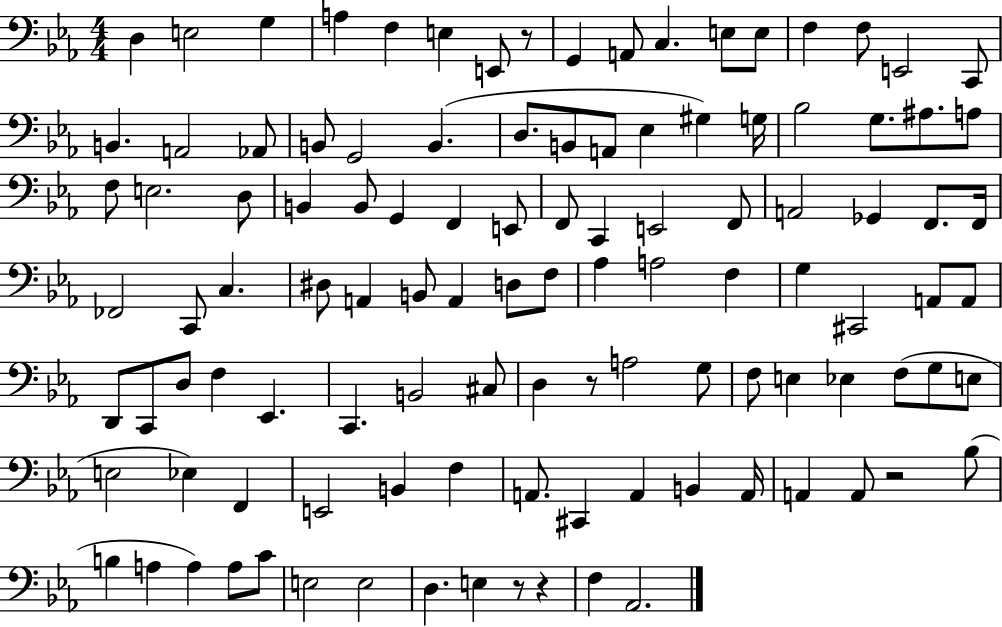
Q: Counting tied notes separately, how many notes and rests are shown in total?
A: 111